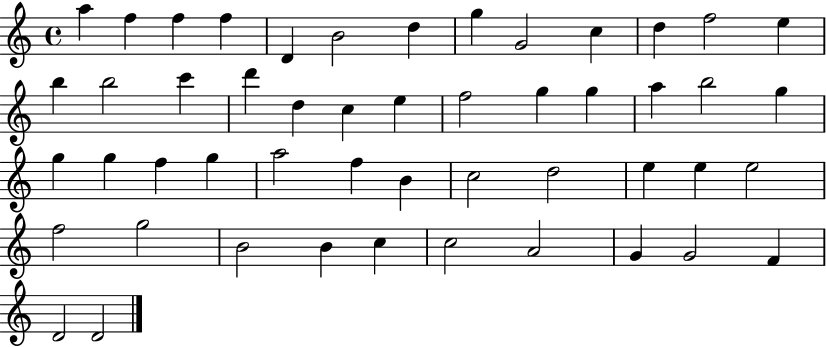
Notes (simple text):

A5/q F5/q F5/q F5/q D4/q B4/h D5/q G5/q G4/h C5/q D5/q F5/h E5/q B5/q B5/h C6/q D6/q D5/q C5/q E5/q F5/h G5/q G5/q A5/q B5/h G5/q G5/q G5/q F5/q G5/q A5/h F5/q B4/q C5/h D5/h E5/q E5/q E5/h F5/h G5/h B4/h B4/q C5/q C5/h A4/h G4/q G4/h F4/q D4/h D4/h